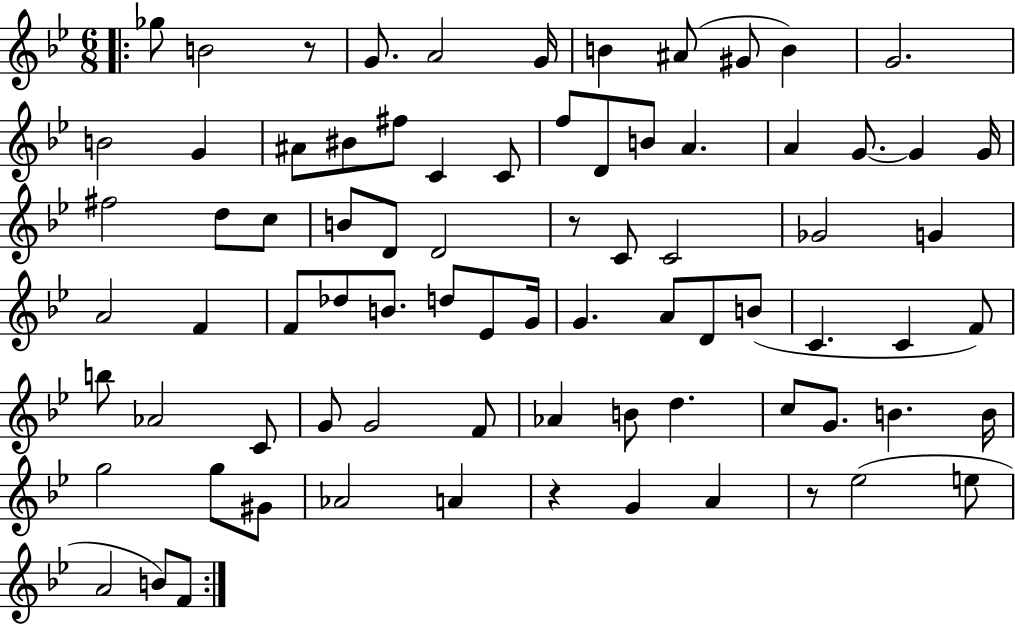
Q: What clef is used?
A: treble